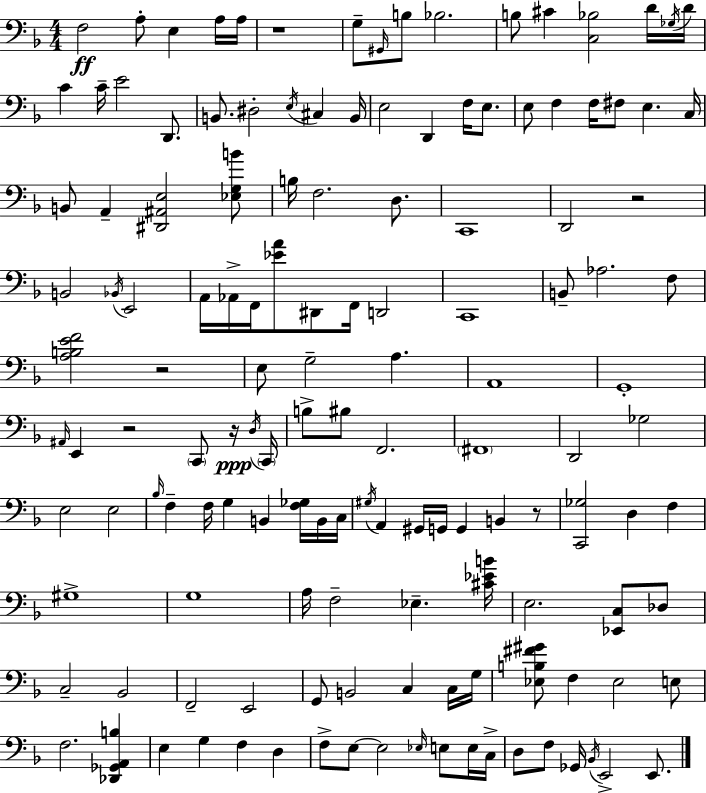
X:1
T:
M:4/4
L:1/8
K:F clef=bass
!ff!F,4 .A, E,2 A,/2 A,/2 | z8 | !tenuto!G, {^G,,/2} =B, _B,6 | =B, ^C2 [=C,_B,]4 D/2 {/_G,/2} D/2 |
C2 !tenuto!C/2 E4 D,,3/2 | =B,,3/2 .^D,4 {/E,/2} ^C,2 =B,,/2 | E,4 D,,2 F,/2 E,3/2 | E, F,2 F,/2 ^F, E,3 C,/2 |
=B,, !tenuto!A,,2 [^D,,^A,,E,]4 [_E,G,=B] | =B,/2 F,6 D,3/2 | C,,8 | D,,4 z4 |
=B,,4 {/_B,,/2} E,,4 | A,,/2 !accent!_A,,/2 F,,/2 [_E=A] ^D,, F,,/2 =D,,4 | C,,8 | !tenuto!=B,, _A,6 F, |
[A,=B,EF]4 z4 | E, !tenuto!G,4 A,3 | A,,8 | .G,,8 |
{^A,,/2} E,,2 z4 C,, !ppp!z/2 {/D,/2} C,,/2 | !accent!=B, ^B, F,,6 | ^F,,8 | D,,4 _G,4 |
E,4 E,4 | {B,/2} !tenuto!F,2 F,/2 G,2 =B,,2 [F,_G,]/2 =B,,/2 C,/2 | {/^G,/2} A,,2 ^G,,/2 =G,,/2 =G,,2 =B,,2 z | [C,,_G,]4 D,2 F,2 |
!accent!^G,8 | G,8 | A,/2 !tenuto!F,4 !tenuto!_E,3 [^C_E=B]/2 | E,6 [_E,,C,] _D, |
!tenuto!C,4 B,,4 | !tenuto!F,,4 E,,4 | G,, =B,,4 C,2 C,/2 G,/2 | [_E,=B,^F^G] =F,2 _E,4 =E, |
F,6 [_D,,_G,,A,,=B,]2 | E,2 G,2 F,2 D,2 | !accent!F, E,- E,4 {_E,/2} =E, =E,/2 !accent!C,/2 | D, F, _G,,/2 {/B,,/2} !accent!E,,4 E,,3/2 |]